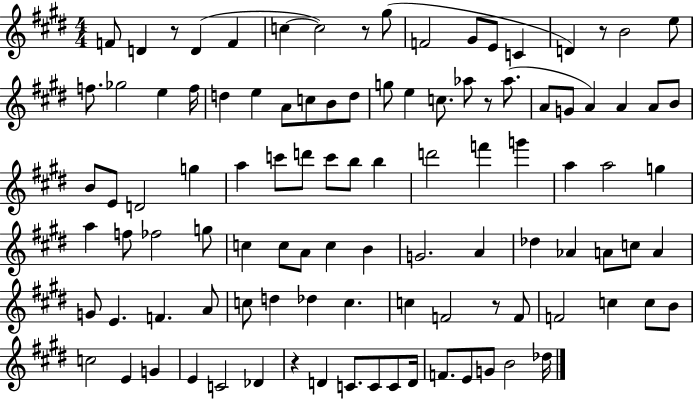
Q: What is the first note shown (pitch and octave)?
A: F4